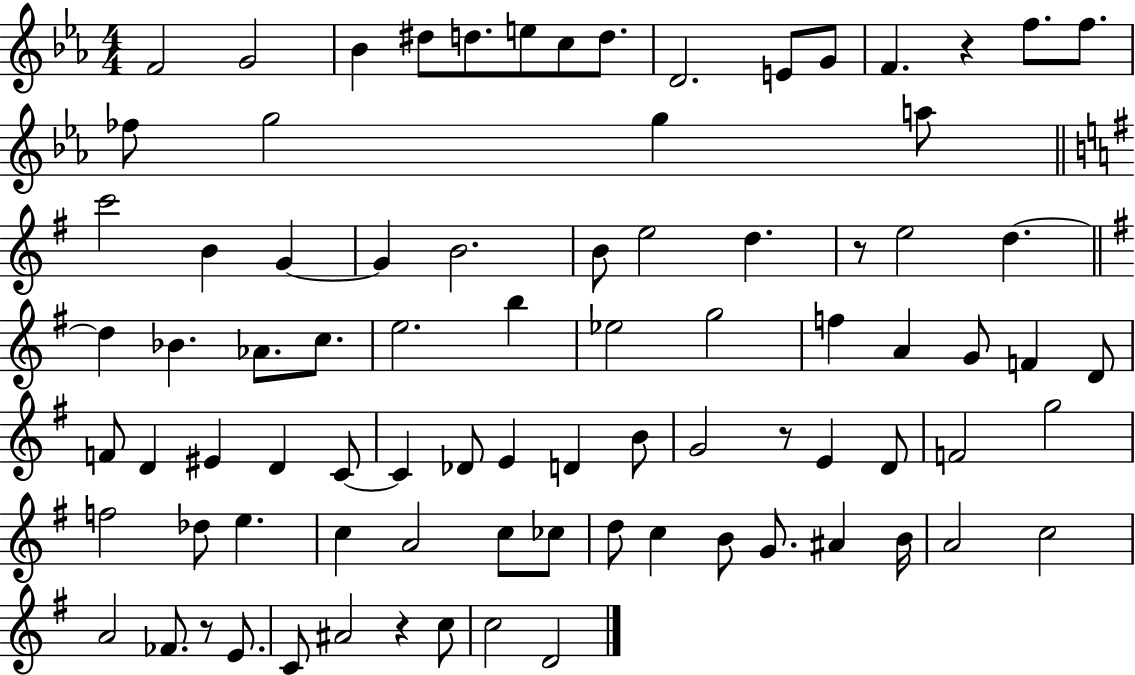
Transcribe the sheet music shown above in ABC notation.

X:1
T:
M:4/4
L:1/8
K:Eb
F4 G4 | B2 ^d =d3/2 =e c =d3/2 | D6 =E G | F3 z2 f3/2 f3/2 |
_f g4 g2 =a ||
K:G
c'4 B2 G2- | G2 B6 | B e4 d3 | z e4 d3- ||
K:G
d2 _B3 _A3/2 c3/2 | e6 b2 | _e4 g4 | =f2 A2 G =F2 D |
=F D2 ^E2 D2 C- | C2 _D E2 =D2 B | G4 z E2 D | =F4 g4 |
=f4 _d e3 | c2 A4 c _c | d c2 B G3/2 ^A2 B/2 | A4 c4 |
A4 _F3/2 z E3/2 | C ^A4 z2 c | c4 D4 |]